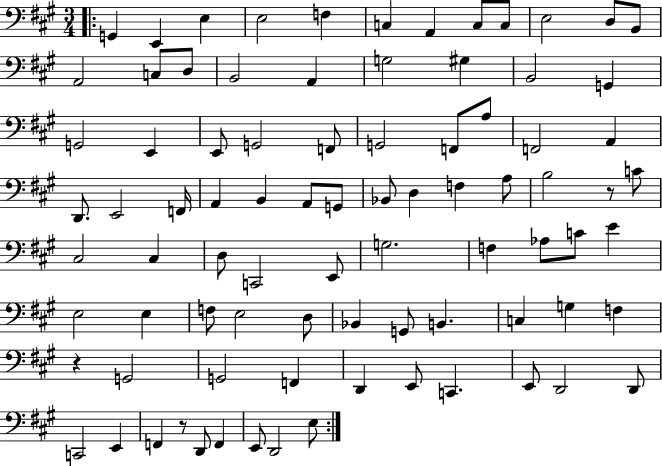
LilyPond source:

{
  \clef bass
  \numericTimeSignature
  \time 3/4
  \key a \major
  \repeat volta 2 { \bar ".|:" g,4 e,4 e4 | e2 f4 | c4 a,4 c8 c8 | e2 d8 b,8 | \break a,2 c8 d8 | b,2 a,4 | g2 gis4 | b,2 g,4 | \break g,2 e,4 | e,8 g,2 f,8 | g,2 f,8 a8 | f,2 a,4 | \break d,8. e,2 f,16 | a,4 b,4 a,8 g,8 | bes,8 d4 f4 a8 | b2 r8 c'8 | \break cis2 cis4 | d8 c,2 e,8 | g2. | f4 aes8 c'8 e'4 | \break e2 e4 | f8 e2 d8 | bes,4 g,8 b,4. | c4 g4 f4 | \break r4 g,2 | g,2 f,4 | d,4 e,8 c,4. | e,8 d,2 d,8 | \break c,2 e,4 | f,4 r8 d,8 f,4 | e,8 d,2 e8 | }
}